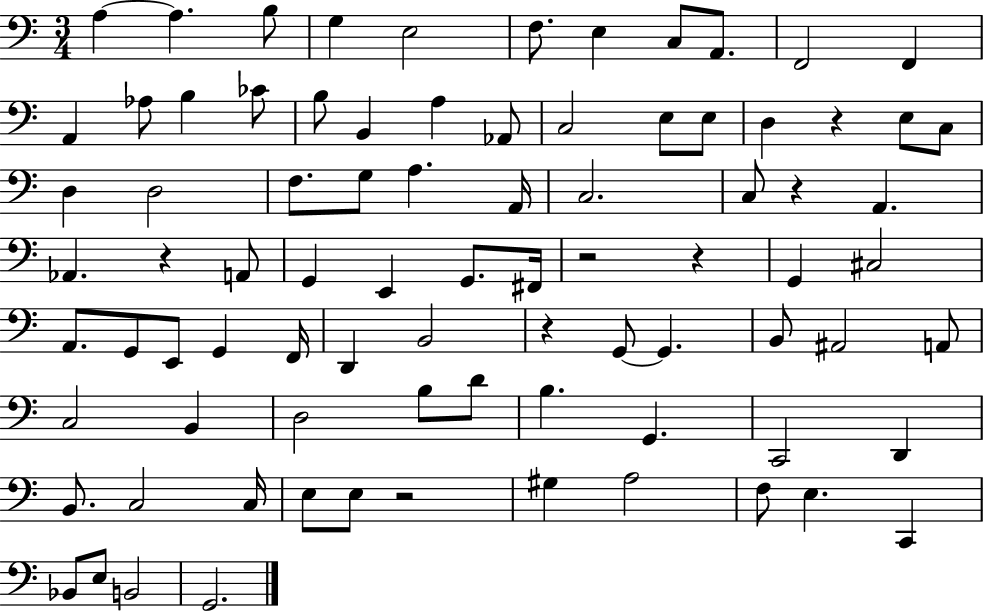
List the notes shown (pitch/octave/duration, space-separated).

A3/q A3/q. B3/e G3/q E3/h F3/e. E3/q C3/e A2/e. F2/h F2/q A2/q Ab3/e B3/q Cb4/e B3/e B2/q A3/q Ab2/e C3/h E3/e E3/e D3/q R/q E3/e C3/e D3/q D3/h F3/e. G3/e A3/q. A2/s C3/h. C3/e R/q A2/q. Ab2/q. R/q A2/e G2/q E2/q G2/e. F#2/s R/h R/q G2/q C#3/h A2/e. G2/e E2/e G2/q F2/s D2/q B2/h R/q G2/e G2/q. B2/e A#2/h A2/e C3/h B2/q D3/h B3/e D4/e B3/q. G2/q. C2/h D2/q B2/e. C3/h C3/s E3/e E3/e R/h G#3/q A3/h F3/e E3/q. C2/q Bb2/e E3/e B2/h G2/h.